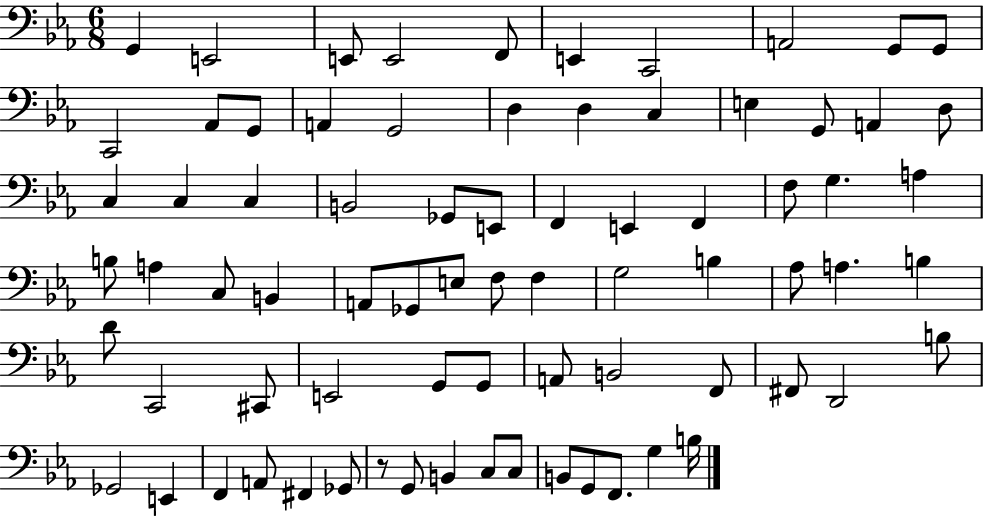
G2/q E2/h E2/e E2/h F2/e E2/q C2/h A2/h G2/e G2/e C2/h Ab2/e G2/e A2/q G2/h D3/q D3/q C3/q E3/q G2/e A2/q D3/e C3/q C3/q C3/q B2/h Gb2/e E2/e F2/q E2/q F2/q F3/e G3/q. A3/q B3/e A3/q C3/e B2/q A2/e Gb2/e E3/e F3/e F3/q G3/h B3/q Ab3/e A3/q. B3/q D4/e C2/h C#2/e E2/h G2/e G2/e A2/e B2/h F2/e F#2/e D2/h B3/e Gb2/h E2/q F2/q A2/e F#2/q Gb2/e R/e G2/e B2/q C3/e C3/e B2/e G2/e F2/e. G3/q B3/s